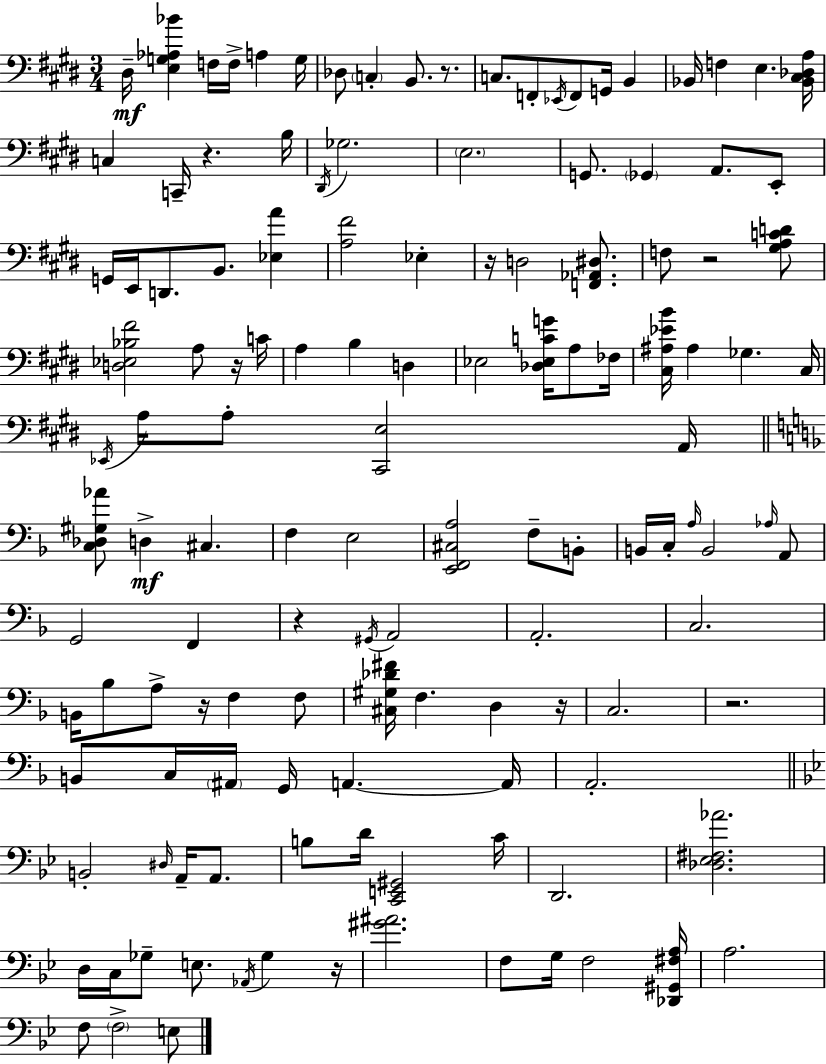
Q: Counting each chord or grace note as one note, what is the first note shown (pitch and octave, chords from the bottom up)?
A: D#3